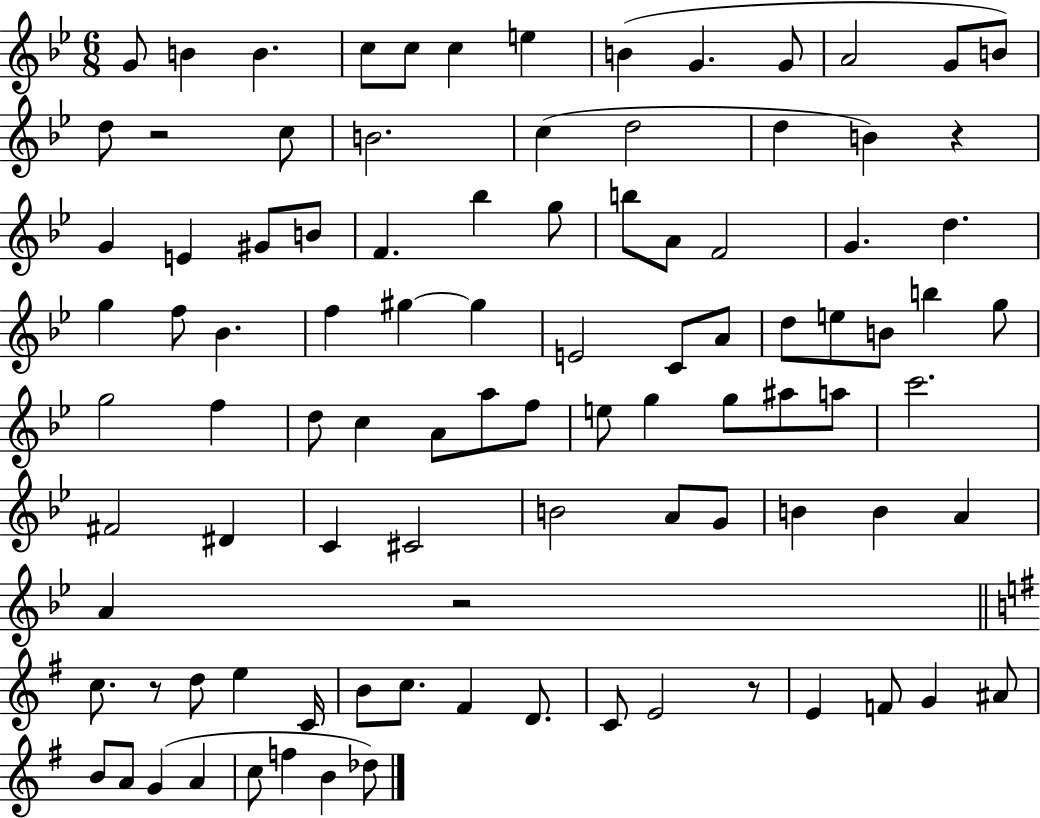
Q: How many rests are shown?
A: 5